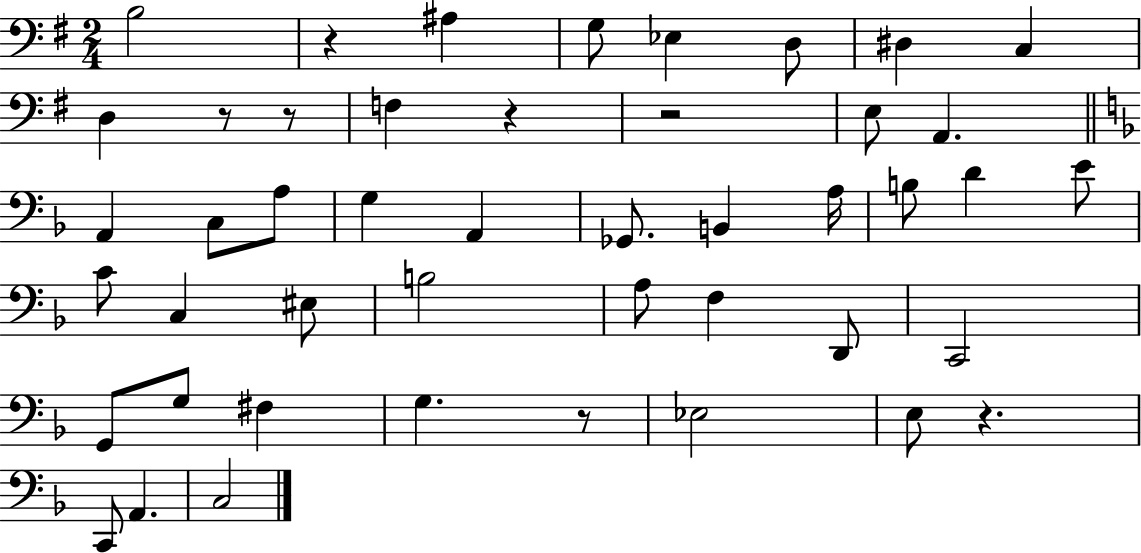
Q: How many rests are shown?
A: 7